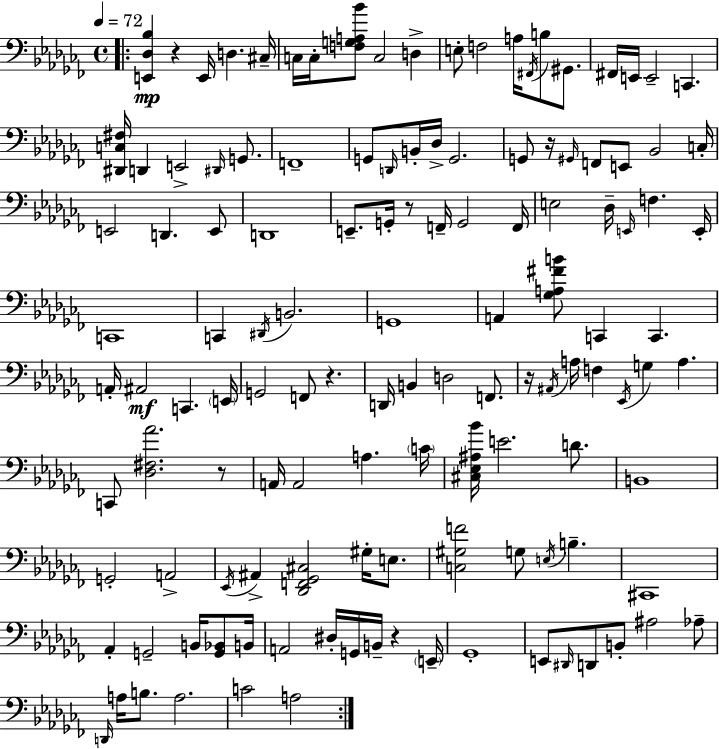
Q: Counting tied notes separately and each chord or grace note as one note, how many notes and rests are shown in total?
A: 127